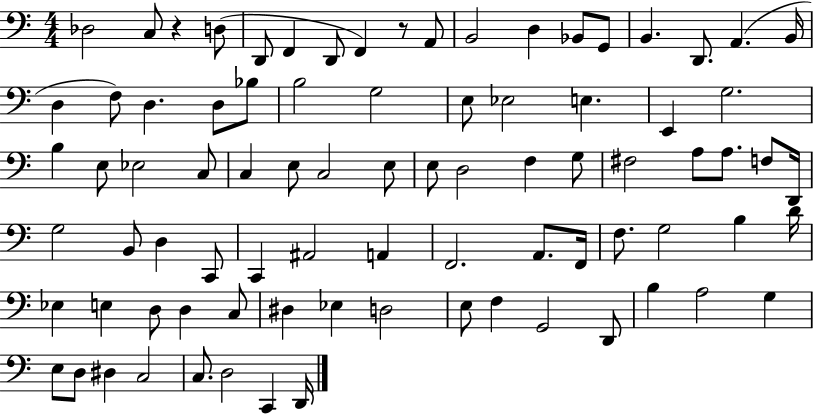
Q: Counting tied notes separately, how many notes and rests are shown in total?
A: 84